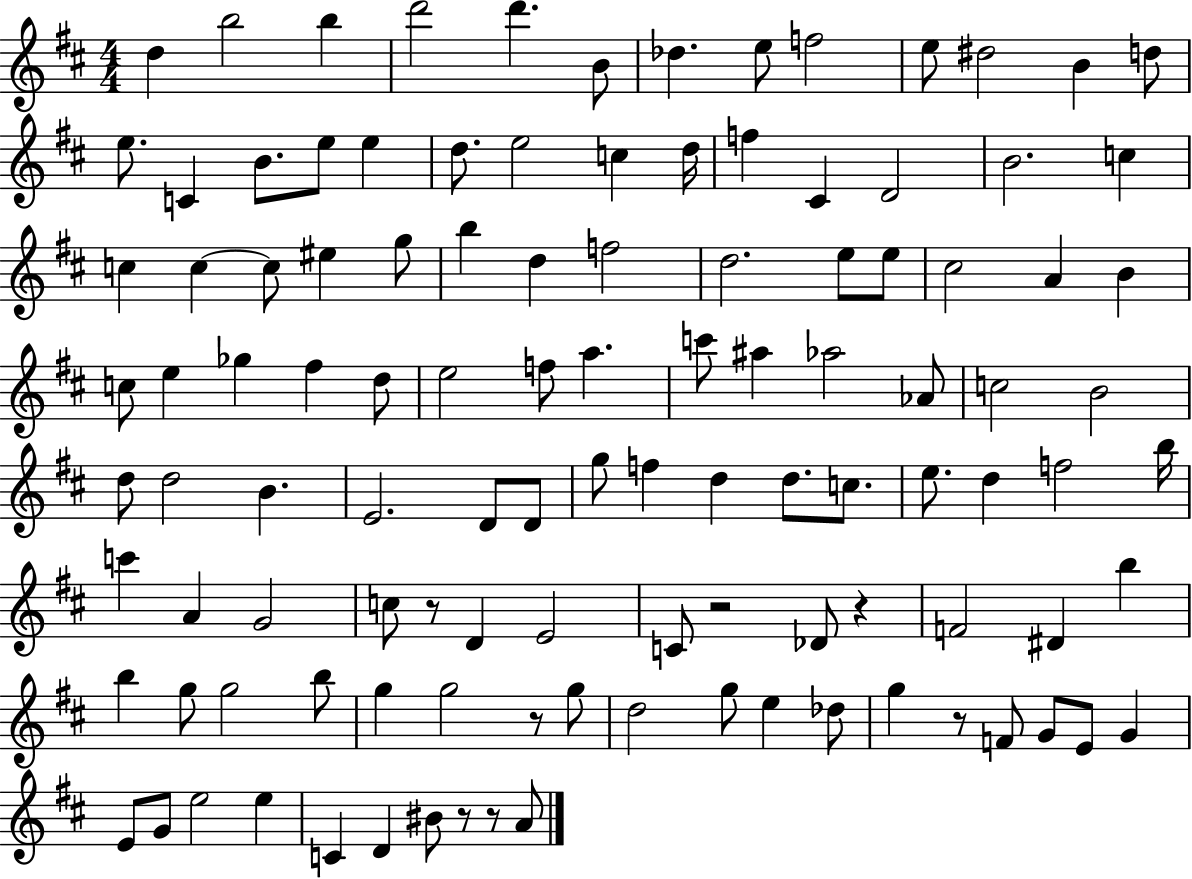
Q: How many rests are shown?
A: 7